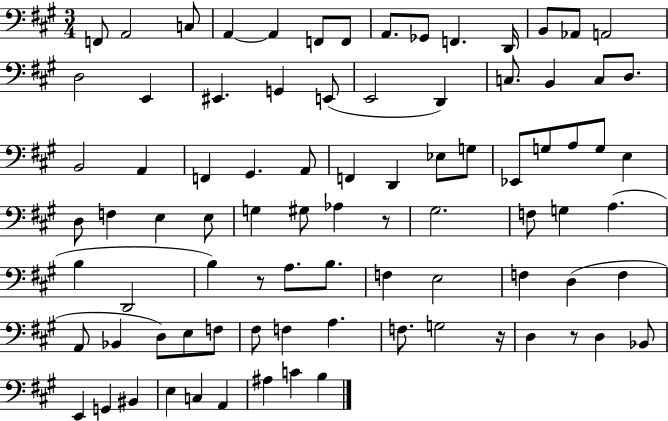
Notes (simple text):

F2/e A2/h C3/e A2/q A2/q F2/e F2/e A2/e. Gb2/e F2/q. D2/s B2/e Ab2/e A2/h D3/h E2/q E#2/q. G2/q E2/e E2/h D2/q C3/e. B2/q C3/e D3/e. B2/h A2/q F2/q G#2/q. A2/e F2/q D2/q Eb3/e G3/e Eb2/e G3/e A3/e G3/e E3/q D3/e F3/q E3/q E3/e G3/q G#3/e Ab3/q R/e G#3/h. F3/e G3/q A3/q. B3/q D2/h B3/q R/e A3/e. B3/e. F3/q E3/h F3/q D3/q F3/q A2/e Bb2/q D3/e E3/e F3/e F#3/e F3/q A3/q. F3/e. G3/h R/s D3/q R/e D3/q Bb2/e E2/q G2/q B#2/q E3/q C3/q A2/q A#3/q C4/q B3/q